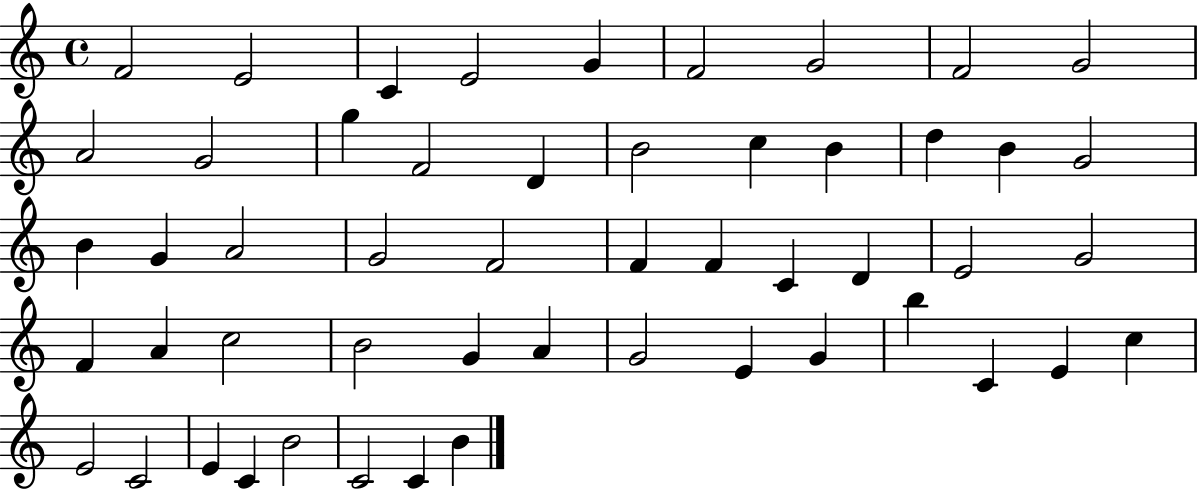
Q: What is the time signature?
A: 4/4